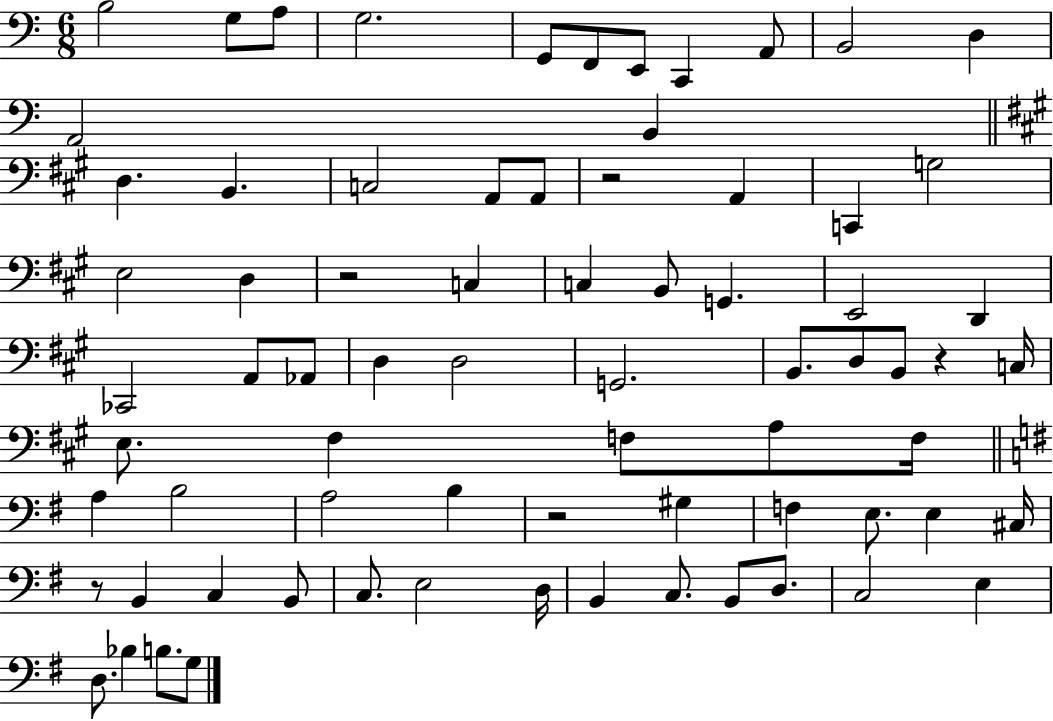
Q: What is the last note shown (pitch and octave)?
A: G3